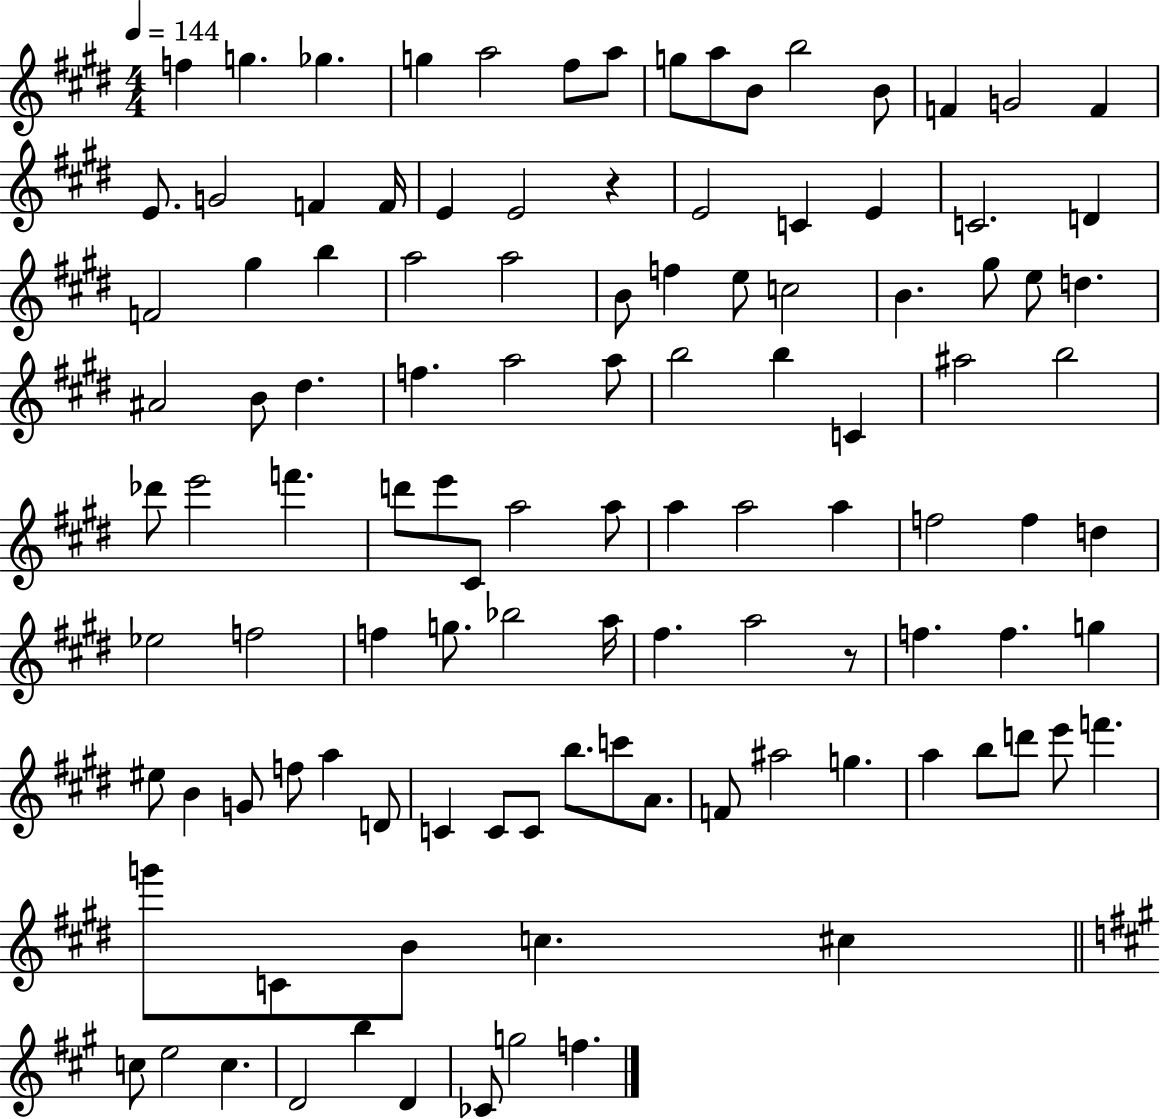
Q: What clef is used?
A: treble